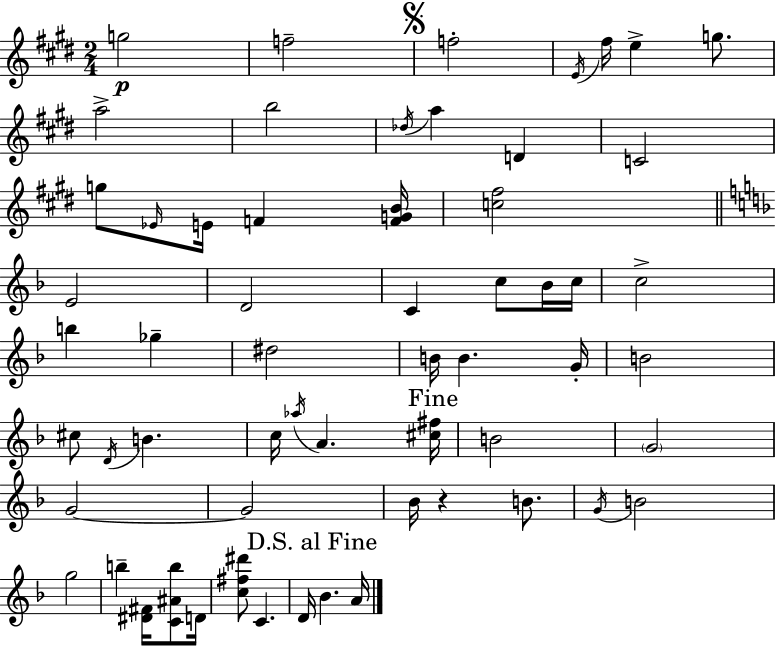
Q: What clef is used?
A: treble